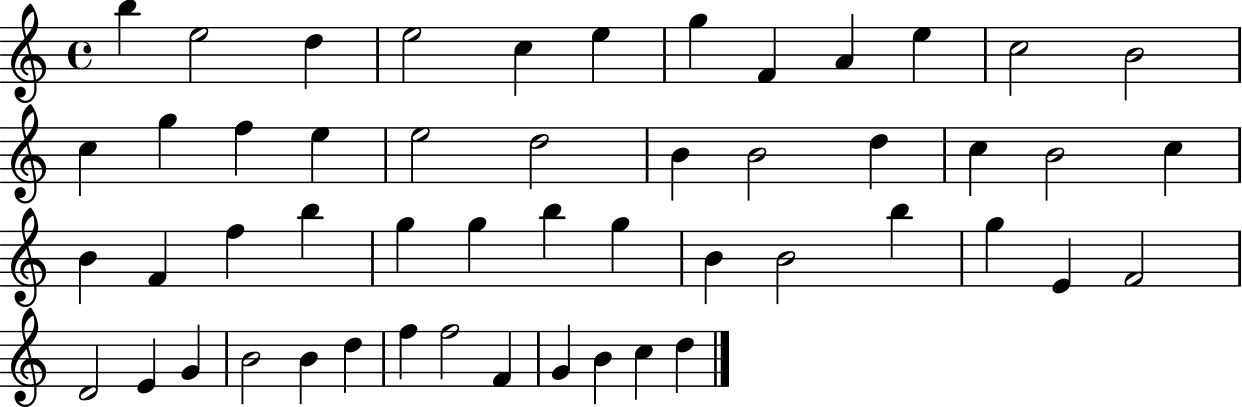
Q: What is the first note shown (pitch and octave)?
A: B5